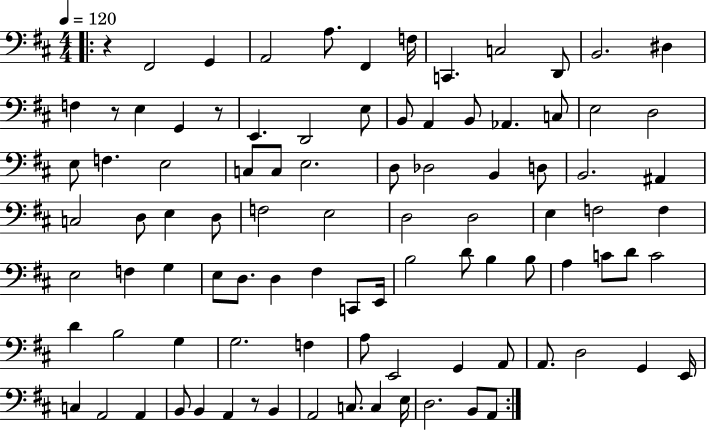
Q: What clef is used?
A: bass